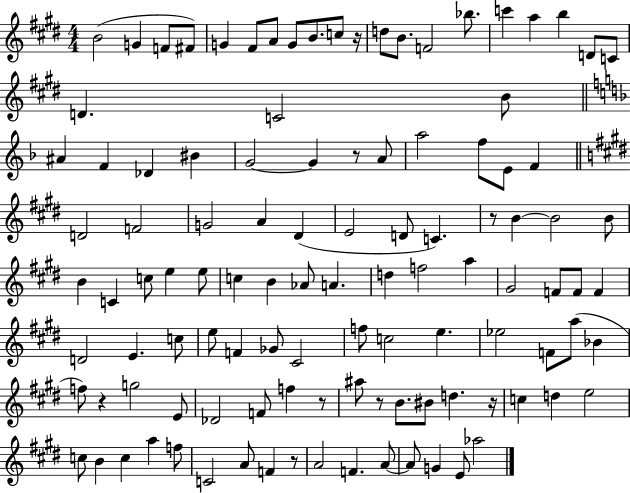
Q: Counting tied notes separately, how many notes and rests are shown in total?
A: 110